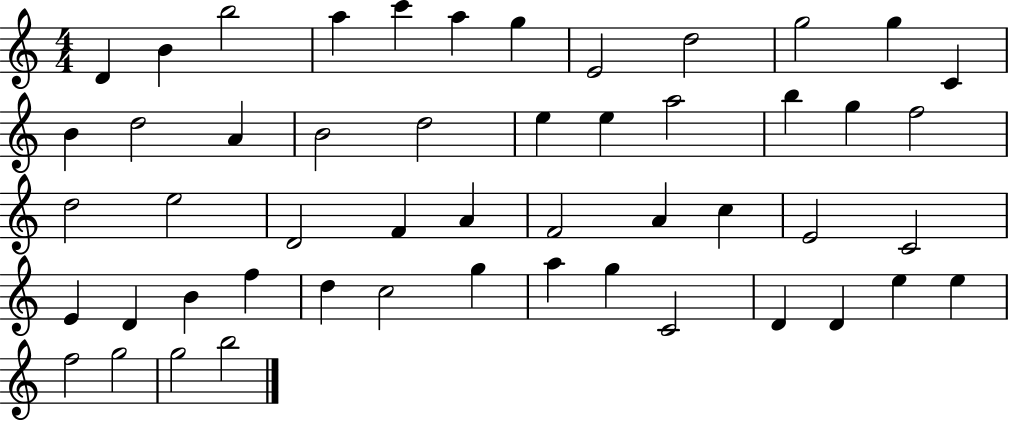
{
  \clef treble
  \numericTimeSignature
  \time 4/4
  \key c \major
  d'4 b'4 b''2 | a''4 c'''4 a''4 g''4 | e'2 d''2 | g''2 g''4 c'4 | \break b'4 d''2 a'4 | b'2 d''2 | e''4 e''4 a''2 | b''4 g''4 f''2 | \break d''2 e''2 | d'2 f'4 a'4 | f'2 a'4 c''4 | e'2 c'2 | \break e'4 d'4 b'4 f''4 | d''4 c''2 g''4 | a''4 g''4 c'2 | d'4 d'4 e''4 e''4 | \break f''2 g''2 | g''2 b''2 | \bar "|."
}